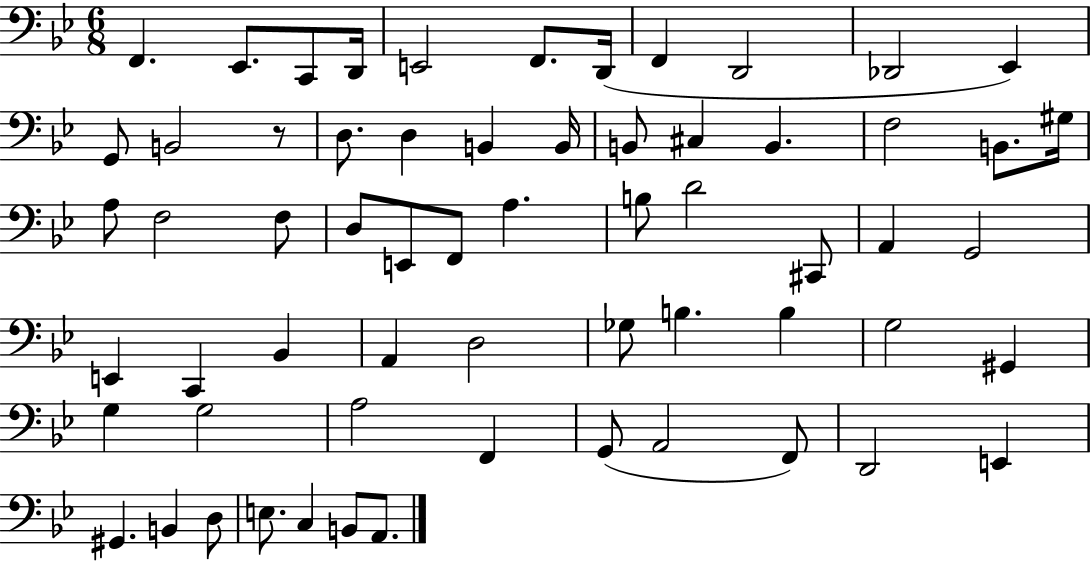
F2/q. Eb2/e. C2/e D2/s E2/h F2/e. D2/s F2/q D2/h Db2/h Eb2/q G2/e B2/h R/e D3/e. D3/q B2/q B2/s B2/e C#3/q B2/q. F3/h B2/e. G#3/s A3/e F3/h F3/e D3/e E2/e F2/e A3/q. B3/e D4/h C#2/e A2/q G2/h E2/q C2/q Bb2/q A2/q D3/h Gb3/e B3/q. B3/q G3/h G#2/q G3/q G3/h A3/h F2/q G2/e A2/h F2/e D2/h E2/q G#2/q. B2/q D3/e E3/e. C3/q B2/e A2/e.